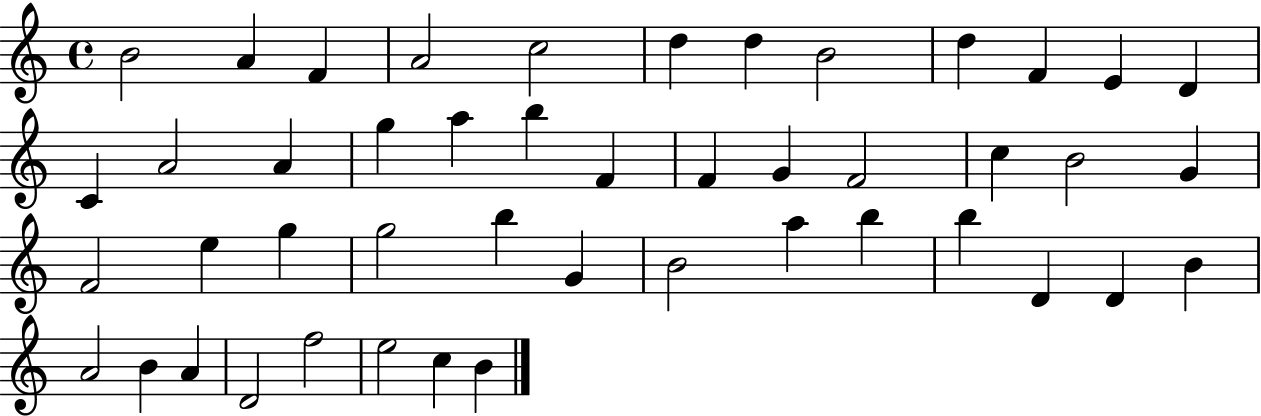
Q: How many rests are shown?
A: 0